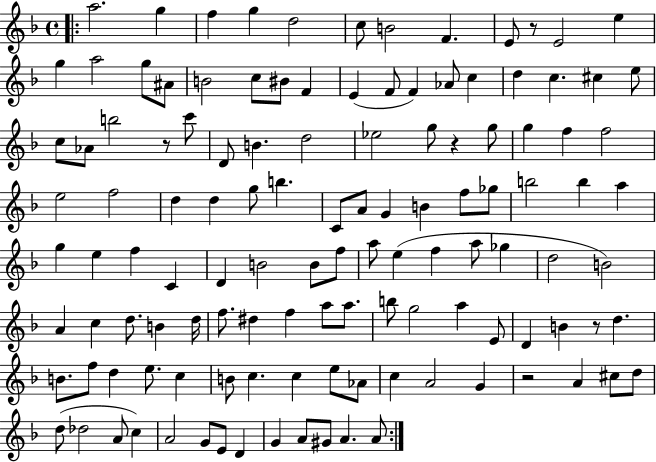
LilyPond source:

{
  \clef treble
  \time 4/4
  \defaultTimeSignature
  \key f \major
  \repeat volta 2 { \bar ".|:" a''2. g''4 | f''4 g''4 d''2 | c''8 b'2 f'4. | e'8 r8 e'2 e''4 | \break g''4 a''2 g''8 ais'8 | b'2 c''8 bis'8 f'4 | e'4( f'8 f'4) aes'8 c''4 | d''4 c''4. cis''4 e''8 | \break c''8 aes'8 b''2 r8 c'''8 | d'8 b'4. d''2 | ees''2 g''8 r4 g''8 | g''4 f''4 f''2 | \break e''2 f''2 | d''4 d''4 g''8 b''4. | c'8 a'8 g'4 b'4 f''8 ges''8 | b''2 b''4 a''4 | \break g''4 e''4 f''4 c'4 | d'4 b'2 b'8 f''8 | a''8 e''4( f''4 a''8 ges''4 | d''2 b'2) | \break a'4 c''4 d''8. b'4 d''16 | f''8. dis''4 f''4 a''8 a''8. | b''8 g''2 a''4 e'8 | d'4 b'4 r8 d''4. | \break b'8. f''8 d''4 e''8. c''4 | b'8 c''4. c''4 e''8 aes'8 | c''4 a'2 g'4 | r2 a'4 cis''8 d''8 | \break d''8( des''2 a'8 c''4) | a'2 g'8 e'8 d'4 | g'4 a'8 gis'8 a'4. a'8 | }
}